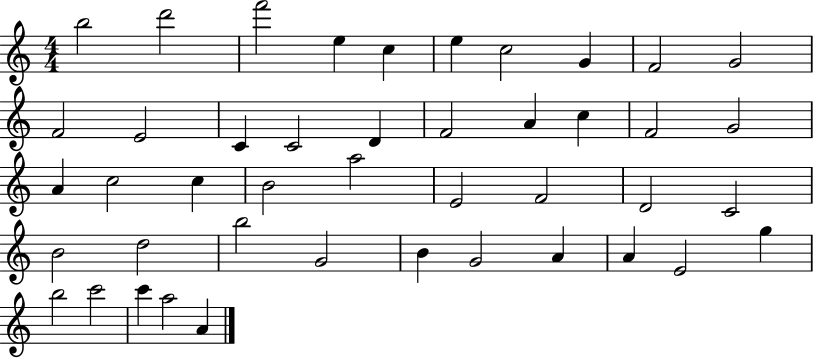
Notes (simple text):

B5/h D6/h F6/h E5/q C5/q E5/q C5/h G4/q F4/h G4/h F4/h E4/h C4/q C4/h D4/q F4/h A4/q C5/q F4/h G4/h A4/q C5/h C5/q B4/h A5/h E4/h F4/h D4/h C4/h B4/h D5/h B5/h G4/h B4/q G4/h A4/q A4/q E4/h G5/q B5/h C6/h C6/q A5/h A4/q